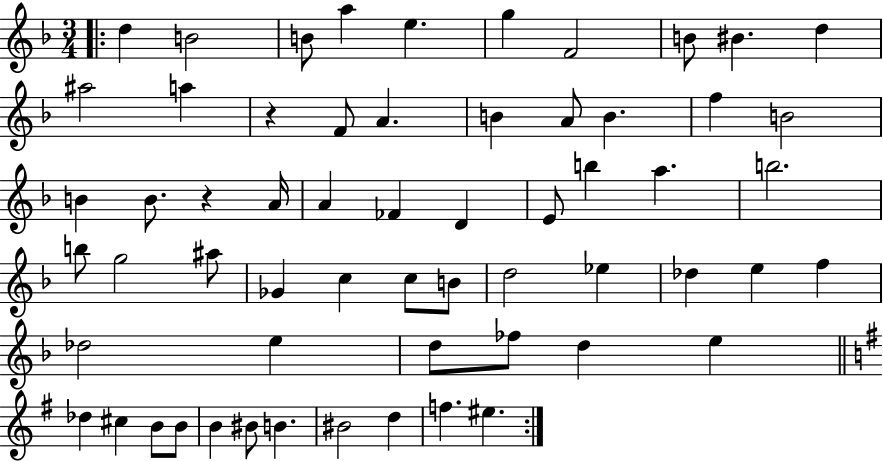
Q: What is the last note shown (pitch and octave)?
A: E#5